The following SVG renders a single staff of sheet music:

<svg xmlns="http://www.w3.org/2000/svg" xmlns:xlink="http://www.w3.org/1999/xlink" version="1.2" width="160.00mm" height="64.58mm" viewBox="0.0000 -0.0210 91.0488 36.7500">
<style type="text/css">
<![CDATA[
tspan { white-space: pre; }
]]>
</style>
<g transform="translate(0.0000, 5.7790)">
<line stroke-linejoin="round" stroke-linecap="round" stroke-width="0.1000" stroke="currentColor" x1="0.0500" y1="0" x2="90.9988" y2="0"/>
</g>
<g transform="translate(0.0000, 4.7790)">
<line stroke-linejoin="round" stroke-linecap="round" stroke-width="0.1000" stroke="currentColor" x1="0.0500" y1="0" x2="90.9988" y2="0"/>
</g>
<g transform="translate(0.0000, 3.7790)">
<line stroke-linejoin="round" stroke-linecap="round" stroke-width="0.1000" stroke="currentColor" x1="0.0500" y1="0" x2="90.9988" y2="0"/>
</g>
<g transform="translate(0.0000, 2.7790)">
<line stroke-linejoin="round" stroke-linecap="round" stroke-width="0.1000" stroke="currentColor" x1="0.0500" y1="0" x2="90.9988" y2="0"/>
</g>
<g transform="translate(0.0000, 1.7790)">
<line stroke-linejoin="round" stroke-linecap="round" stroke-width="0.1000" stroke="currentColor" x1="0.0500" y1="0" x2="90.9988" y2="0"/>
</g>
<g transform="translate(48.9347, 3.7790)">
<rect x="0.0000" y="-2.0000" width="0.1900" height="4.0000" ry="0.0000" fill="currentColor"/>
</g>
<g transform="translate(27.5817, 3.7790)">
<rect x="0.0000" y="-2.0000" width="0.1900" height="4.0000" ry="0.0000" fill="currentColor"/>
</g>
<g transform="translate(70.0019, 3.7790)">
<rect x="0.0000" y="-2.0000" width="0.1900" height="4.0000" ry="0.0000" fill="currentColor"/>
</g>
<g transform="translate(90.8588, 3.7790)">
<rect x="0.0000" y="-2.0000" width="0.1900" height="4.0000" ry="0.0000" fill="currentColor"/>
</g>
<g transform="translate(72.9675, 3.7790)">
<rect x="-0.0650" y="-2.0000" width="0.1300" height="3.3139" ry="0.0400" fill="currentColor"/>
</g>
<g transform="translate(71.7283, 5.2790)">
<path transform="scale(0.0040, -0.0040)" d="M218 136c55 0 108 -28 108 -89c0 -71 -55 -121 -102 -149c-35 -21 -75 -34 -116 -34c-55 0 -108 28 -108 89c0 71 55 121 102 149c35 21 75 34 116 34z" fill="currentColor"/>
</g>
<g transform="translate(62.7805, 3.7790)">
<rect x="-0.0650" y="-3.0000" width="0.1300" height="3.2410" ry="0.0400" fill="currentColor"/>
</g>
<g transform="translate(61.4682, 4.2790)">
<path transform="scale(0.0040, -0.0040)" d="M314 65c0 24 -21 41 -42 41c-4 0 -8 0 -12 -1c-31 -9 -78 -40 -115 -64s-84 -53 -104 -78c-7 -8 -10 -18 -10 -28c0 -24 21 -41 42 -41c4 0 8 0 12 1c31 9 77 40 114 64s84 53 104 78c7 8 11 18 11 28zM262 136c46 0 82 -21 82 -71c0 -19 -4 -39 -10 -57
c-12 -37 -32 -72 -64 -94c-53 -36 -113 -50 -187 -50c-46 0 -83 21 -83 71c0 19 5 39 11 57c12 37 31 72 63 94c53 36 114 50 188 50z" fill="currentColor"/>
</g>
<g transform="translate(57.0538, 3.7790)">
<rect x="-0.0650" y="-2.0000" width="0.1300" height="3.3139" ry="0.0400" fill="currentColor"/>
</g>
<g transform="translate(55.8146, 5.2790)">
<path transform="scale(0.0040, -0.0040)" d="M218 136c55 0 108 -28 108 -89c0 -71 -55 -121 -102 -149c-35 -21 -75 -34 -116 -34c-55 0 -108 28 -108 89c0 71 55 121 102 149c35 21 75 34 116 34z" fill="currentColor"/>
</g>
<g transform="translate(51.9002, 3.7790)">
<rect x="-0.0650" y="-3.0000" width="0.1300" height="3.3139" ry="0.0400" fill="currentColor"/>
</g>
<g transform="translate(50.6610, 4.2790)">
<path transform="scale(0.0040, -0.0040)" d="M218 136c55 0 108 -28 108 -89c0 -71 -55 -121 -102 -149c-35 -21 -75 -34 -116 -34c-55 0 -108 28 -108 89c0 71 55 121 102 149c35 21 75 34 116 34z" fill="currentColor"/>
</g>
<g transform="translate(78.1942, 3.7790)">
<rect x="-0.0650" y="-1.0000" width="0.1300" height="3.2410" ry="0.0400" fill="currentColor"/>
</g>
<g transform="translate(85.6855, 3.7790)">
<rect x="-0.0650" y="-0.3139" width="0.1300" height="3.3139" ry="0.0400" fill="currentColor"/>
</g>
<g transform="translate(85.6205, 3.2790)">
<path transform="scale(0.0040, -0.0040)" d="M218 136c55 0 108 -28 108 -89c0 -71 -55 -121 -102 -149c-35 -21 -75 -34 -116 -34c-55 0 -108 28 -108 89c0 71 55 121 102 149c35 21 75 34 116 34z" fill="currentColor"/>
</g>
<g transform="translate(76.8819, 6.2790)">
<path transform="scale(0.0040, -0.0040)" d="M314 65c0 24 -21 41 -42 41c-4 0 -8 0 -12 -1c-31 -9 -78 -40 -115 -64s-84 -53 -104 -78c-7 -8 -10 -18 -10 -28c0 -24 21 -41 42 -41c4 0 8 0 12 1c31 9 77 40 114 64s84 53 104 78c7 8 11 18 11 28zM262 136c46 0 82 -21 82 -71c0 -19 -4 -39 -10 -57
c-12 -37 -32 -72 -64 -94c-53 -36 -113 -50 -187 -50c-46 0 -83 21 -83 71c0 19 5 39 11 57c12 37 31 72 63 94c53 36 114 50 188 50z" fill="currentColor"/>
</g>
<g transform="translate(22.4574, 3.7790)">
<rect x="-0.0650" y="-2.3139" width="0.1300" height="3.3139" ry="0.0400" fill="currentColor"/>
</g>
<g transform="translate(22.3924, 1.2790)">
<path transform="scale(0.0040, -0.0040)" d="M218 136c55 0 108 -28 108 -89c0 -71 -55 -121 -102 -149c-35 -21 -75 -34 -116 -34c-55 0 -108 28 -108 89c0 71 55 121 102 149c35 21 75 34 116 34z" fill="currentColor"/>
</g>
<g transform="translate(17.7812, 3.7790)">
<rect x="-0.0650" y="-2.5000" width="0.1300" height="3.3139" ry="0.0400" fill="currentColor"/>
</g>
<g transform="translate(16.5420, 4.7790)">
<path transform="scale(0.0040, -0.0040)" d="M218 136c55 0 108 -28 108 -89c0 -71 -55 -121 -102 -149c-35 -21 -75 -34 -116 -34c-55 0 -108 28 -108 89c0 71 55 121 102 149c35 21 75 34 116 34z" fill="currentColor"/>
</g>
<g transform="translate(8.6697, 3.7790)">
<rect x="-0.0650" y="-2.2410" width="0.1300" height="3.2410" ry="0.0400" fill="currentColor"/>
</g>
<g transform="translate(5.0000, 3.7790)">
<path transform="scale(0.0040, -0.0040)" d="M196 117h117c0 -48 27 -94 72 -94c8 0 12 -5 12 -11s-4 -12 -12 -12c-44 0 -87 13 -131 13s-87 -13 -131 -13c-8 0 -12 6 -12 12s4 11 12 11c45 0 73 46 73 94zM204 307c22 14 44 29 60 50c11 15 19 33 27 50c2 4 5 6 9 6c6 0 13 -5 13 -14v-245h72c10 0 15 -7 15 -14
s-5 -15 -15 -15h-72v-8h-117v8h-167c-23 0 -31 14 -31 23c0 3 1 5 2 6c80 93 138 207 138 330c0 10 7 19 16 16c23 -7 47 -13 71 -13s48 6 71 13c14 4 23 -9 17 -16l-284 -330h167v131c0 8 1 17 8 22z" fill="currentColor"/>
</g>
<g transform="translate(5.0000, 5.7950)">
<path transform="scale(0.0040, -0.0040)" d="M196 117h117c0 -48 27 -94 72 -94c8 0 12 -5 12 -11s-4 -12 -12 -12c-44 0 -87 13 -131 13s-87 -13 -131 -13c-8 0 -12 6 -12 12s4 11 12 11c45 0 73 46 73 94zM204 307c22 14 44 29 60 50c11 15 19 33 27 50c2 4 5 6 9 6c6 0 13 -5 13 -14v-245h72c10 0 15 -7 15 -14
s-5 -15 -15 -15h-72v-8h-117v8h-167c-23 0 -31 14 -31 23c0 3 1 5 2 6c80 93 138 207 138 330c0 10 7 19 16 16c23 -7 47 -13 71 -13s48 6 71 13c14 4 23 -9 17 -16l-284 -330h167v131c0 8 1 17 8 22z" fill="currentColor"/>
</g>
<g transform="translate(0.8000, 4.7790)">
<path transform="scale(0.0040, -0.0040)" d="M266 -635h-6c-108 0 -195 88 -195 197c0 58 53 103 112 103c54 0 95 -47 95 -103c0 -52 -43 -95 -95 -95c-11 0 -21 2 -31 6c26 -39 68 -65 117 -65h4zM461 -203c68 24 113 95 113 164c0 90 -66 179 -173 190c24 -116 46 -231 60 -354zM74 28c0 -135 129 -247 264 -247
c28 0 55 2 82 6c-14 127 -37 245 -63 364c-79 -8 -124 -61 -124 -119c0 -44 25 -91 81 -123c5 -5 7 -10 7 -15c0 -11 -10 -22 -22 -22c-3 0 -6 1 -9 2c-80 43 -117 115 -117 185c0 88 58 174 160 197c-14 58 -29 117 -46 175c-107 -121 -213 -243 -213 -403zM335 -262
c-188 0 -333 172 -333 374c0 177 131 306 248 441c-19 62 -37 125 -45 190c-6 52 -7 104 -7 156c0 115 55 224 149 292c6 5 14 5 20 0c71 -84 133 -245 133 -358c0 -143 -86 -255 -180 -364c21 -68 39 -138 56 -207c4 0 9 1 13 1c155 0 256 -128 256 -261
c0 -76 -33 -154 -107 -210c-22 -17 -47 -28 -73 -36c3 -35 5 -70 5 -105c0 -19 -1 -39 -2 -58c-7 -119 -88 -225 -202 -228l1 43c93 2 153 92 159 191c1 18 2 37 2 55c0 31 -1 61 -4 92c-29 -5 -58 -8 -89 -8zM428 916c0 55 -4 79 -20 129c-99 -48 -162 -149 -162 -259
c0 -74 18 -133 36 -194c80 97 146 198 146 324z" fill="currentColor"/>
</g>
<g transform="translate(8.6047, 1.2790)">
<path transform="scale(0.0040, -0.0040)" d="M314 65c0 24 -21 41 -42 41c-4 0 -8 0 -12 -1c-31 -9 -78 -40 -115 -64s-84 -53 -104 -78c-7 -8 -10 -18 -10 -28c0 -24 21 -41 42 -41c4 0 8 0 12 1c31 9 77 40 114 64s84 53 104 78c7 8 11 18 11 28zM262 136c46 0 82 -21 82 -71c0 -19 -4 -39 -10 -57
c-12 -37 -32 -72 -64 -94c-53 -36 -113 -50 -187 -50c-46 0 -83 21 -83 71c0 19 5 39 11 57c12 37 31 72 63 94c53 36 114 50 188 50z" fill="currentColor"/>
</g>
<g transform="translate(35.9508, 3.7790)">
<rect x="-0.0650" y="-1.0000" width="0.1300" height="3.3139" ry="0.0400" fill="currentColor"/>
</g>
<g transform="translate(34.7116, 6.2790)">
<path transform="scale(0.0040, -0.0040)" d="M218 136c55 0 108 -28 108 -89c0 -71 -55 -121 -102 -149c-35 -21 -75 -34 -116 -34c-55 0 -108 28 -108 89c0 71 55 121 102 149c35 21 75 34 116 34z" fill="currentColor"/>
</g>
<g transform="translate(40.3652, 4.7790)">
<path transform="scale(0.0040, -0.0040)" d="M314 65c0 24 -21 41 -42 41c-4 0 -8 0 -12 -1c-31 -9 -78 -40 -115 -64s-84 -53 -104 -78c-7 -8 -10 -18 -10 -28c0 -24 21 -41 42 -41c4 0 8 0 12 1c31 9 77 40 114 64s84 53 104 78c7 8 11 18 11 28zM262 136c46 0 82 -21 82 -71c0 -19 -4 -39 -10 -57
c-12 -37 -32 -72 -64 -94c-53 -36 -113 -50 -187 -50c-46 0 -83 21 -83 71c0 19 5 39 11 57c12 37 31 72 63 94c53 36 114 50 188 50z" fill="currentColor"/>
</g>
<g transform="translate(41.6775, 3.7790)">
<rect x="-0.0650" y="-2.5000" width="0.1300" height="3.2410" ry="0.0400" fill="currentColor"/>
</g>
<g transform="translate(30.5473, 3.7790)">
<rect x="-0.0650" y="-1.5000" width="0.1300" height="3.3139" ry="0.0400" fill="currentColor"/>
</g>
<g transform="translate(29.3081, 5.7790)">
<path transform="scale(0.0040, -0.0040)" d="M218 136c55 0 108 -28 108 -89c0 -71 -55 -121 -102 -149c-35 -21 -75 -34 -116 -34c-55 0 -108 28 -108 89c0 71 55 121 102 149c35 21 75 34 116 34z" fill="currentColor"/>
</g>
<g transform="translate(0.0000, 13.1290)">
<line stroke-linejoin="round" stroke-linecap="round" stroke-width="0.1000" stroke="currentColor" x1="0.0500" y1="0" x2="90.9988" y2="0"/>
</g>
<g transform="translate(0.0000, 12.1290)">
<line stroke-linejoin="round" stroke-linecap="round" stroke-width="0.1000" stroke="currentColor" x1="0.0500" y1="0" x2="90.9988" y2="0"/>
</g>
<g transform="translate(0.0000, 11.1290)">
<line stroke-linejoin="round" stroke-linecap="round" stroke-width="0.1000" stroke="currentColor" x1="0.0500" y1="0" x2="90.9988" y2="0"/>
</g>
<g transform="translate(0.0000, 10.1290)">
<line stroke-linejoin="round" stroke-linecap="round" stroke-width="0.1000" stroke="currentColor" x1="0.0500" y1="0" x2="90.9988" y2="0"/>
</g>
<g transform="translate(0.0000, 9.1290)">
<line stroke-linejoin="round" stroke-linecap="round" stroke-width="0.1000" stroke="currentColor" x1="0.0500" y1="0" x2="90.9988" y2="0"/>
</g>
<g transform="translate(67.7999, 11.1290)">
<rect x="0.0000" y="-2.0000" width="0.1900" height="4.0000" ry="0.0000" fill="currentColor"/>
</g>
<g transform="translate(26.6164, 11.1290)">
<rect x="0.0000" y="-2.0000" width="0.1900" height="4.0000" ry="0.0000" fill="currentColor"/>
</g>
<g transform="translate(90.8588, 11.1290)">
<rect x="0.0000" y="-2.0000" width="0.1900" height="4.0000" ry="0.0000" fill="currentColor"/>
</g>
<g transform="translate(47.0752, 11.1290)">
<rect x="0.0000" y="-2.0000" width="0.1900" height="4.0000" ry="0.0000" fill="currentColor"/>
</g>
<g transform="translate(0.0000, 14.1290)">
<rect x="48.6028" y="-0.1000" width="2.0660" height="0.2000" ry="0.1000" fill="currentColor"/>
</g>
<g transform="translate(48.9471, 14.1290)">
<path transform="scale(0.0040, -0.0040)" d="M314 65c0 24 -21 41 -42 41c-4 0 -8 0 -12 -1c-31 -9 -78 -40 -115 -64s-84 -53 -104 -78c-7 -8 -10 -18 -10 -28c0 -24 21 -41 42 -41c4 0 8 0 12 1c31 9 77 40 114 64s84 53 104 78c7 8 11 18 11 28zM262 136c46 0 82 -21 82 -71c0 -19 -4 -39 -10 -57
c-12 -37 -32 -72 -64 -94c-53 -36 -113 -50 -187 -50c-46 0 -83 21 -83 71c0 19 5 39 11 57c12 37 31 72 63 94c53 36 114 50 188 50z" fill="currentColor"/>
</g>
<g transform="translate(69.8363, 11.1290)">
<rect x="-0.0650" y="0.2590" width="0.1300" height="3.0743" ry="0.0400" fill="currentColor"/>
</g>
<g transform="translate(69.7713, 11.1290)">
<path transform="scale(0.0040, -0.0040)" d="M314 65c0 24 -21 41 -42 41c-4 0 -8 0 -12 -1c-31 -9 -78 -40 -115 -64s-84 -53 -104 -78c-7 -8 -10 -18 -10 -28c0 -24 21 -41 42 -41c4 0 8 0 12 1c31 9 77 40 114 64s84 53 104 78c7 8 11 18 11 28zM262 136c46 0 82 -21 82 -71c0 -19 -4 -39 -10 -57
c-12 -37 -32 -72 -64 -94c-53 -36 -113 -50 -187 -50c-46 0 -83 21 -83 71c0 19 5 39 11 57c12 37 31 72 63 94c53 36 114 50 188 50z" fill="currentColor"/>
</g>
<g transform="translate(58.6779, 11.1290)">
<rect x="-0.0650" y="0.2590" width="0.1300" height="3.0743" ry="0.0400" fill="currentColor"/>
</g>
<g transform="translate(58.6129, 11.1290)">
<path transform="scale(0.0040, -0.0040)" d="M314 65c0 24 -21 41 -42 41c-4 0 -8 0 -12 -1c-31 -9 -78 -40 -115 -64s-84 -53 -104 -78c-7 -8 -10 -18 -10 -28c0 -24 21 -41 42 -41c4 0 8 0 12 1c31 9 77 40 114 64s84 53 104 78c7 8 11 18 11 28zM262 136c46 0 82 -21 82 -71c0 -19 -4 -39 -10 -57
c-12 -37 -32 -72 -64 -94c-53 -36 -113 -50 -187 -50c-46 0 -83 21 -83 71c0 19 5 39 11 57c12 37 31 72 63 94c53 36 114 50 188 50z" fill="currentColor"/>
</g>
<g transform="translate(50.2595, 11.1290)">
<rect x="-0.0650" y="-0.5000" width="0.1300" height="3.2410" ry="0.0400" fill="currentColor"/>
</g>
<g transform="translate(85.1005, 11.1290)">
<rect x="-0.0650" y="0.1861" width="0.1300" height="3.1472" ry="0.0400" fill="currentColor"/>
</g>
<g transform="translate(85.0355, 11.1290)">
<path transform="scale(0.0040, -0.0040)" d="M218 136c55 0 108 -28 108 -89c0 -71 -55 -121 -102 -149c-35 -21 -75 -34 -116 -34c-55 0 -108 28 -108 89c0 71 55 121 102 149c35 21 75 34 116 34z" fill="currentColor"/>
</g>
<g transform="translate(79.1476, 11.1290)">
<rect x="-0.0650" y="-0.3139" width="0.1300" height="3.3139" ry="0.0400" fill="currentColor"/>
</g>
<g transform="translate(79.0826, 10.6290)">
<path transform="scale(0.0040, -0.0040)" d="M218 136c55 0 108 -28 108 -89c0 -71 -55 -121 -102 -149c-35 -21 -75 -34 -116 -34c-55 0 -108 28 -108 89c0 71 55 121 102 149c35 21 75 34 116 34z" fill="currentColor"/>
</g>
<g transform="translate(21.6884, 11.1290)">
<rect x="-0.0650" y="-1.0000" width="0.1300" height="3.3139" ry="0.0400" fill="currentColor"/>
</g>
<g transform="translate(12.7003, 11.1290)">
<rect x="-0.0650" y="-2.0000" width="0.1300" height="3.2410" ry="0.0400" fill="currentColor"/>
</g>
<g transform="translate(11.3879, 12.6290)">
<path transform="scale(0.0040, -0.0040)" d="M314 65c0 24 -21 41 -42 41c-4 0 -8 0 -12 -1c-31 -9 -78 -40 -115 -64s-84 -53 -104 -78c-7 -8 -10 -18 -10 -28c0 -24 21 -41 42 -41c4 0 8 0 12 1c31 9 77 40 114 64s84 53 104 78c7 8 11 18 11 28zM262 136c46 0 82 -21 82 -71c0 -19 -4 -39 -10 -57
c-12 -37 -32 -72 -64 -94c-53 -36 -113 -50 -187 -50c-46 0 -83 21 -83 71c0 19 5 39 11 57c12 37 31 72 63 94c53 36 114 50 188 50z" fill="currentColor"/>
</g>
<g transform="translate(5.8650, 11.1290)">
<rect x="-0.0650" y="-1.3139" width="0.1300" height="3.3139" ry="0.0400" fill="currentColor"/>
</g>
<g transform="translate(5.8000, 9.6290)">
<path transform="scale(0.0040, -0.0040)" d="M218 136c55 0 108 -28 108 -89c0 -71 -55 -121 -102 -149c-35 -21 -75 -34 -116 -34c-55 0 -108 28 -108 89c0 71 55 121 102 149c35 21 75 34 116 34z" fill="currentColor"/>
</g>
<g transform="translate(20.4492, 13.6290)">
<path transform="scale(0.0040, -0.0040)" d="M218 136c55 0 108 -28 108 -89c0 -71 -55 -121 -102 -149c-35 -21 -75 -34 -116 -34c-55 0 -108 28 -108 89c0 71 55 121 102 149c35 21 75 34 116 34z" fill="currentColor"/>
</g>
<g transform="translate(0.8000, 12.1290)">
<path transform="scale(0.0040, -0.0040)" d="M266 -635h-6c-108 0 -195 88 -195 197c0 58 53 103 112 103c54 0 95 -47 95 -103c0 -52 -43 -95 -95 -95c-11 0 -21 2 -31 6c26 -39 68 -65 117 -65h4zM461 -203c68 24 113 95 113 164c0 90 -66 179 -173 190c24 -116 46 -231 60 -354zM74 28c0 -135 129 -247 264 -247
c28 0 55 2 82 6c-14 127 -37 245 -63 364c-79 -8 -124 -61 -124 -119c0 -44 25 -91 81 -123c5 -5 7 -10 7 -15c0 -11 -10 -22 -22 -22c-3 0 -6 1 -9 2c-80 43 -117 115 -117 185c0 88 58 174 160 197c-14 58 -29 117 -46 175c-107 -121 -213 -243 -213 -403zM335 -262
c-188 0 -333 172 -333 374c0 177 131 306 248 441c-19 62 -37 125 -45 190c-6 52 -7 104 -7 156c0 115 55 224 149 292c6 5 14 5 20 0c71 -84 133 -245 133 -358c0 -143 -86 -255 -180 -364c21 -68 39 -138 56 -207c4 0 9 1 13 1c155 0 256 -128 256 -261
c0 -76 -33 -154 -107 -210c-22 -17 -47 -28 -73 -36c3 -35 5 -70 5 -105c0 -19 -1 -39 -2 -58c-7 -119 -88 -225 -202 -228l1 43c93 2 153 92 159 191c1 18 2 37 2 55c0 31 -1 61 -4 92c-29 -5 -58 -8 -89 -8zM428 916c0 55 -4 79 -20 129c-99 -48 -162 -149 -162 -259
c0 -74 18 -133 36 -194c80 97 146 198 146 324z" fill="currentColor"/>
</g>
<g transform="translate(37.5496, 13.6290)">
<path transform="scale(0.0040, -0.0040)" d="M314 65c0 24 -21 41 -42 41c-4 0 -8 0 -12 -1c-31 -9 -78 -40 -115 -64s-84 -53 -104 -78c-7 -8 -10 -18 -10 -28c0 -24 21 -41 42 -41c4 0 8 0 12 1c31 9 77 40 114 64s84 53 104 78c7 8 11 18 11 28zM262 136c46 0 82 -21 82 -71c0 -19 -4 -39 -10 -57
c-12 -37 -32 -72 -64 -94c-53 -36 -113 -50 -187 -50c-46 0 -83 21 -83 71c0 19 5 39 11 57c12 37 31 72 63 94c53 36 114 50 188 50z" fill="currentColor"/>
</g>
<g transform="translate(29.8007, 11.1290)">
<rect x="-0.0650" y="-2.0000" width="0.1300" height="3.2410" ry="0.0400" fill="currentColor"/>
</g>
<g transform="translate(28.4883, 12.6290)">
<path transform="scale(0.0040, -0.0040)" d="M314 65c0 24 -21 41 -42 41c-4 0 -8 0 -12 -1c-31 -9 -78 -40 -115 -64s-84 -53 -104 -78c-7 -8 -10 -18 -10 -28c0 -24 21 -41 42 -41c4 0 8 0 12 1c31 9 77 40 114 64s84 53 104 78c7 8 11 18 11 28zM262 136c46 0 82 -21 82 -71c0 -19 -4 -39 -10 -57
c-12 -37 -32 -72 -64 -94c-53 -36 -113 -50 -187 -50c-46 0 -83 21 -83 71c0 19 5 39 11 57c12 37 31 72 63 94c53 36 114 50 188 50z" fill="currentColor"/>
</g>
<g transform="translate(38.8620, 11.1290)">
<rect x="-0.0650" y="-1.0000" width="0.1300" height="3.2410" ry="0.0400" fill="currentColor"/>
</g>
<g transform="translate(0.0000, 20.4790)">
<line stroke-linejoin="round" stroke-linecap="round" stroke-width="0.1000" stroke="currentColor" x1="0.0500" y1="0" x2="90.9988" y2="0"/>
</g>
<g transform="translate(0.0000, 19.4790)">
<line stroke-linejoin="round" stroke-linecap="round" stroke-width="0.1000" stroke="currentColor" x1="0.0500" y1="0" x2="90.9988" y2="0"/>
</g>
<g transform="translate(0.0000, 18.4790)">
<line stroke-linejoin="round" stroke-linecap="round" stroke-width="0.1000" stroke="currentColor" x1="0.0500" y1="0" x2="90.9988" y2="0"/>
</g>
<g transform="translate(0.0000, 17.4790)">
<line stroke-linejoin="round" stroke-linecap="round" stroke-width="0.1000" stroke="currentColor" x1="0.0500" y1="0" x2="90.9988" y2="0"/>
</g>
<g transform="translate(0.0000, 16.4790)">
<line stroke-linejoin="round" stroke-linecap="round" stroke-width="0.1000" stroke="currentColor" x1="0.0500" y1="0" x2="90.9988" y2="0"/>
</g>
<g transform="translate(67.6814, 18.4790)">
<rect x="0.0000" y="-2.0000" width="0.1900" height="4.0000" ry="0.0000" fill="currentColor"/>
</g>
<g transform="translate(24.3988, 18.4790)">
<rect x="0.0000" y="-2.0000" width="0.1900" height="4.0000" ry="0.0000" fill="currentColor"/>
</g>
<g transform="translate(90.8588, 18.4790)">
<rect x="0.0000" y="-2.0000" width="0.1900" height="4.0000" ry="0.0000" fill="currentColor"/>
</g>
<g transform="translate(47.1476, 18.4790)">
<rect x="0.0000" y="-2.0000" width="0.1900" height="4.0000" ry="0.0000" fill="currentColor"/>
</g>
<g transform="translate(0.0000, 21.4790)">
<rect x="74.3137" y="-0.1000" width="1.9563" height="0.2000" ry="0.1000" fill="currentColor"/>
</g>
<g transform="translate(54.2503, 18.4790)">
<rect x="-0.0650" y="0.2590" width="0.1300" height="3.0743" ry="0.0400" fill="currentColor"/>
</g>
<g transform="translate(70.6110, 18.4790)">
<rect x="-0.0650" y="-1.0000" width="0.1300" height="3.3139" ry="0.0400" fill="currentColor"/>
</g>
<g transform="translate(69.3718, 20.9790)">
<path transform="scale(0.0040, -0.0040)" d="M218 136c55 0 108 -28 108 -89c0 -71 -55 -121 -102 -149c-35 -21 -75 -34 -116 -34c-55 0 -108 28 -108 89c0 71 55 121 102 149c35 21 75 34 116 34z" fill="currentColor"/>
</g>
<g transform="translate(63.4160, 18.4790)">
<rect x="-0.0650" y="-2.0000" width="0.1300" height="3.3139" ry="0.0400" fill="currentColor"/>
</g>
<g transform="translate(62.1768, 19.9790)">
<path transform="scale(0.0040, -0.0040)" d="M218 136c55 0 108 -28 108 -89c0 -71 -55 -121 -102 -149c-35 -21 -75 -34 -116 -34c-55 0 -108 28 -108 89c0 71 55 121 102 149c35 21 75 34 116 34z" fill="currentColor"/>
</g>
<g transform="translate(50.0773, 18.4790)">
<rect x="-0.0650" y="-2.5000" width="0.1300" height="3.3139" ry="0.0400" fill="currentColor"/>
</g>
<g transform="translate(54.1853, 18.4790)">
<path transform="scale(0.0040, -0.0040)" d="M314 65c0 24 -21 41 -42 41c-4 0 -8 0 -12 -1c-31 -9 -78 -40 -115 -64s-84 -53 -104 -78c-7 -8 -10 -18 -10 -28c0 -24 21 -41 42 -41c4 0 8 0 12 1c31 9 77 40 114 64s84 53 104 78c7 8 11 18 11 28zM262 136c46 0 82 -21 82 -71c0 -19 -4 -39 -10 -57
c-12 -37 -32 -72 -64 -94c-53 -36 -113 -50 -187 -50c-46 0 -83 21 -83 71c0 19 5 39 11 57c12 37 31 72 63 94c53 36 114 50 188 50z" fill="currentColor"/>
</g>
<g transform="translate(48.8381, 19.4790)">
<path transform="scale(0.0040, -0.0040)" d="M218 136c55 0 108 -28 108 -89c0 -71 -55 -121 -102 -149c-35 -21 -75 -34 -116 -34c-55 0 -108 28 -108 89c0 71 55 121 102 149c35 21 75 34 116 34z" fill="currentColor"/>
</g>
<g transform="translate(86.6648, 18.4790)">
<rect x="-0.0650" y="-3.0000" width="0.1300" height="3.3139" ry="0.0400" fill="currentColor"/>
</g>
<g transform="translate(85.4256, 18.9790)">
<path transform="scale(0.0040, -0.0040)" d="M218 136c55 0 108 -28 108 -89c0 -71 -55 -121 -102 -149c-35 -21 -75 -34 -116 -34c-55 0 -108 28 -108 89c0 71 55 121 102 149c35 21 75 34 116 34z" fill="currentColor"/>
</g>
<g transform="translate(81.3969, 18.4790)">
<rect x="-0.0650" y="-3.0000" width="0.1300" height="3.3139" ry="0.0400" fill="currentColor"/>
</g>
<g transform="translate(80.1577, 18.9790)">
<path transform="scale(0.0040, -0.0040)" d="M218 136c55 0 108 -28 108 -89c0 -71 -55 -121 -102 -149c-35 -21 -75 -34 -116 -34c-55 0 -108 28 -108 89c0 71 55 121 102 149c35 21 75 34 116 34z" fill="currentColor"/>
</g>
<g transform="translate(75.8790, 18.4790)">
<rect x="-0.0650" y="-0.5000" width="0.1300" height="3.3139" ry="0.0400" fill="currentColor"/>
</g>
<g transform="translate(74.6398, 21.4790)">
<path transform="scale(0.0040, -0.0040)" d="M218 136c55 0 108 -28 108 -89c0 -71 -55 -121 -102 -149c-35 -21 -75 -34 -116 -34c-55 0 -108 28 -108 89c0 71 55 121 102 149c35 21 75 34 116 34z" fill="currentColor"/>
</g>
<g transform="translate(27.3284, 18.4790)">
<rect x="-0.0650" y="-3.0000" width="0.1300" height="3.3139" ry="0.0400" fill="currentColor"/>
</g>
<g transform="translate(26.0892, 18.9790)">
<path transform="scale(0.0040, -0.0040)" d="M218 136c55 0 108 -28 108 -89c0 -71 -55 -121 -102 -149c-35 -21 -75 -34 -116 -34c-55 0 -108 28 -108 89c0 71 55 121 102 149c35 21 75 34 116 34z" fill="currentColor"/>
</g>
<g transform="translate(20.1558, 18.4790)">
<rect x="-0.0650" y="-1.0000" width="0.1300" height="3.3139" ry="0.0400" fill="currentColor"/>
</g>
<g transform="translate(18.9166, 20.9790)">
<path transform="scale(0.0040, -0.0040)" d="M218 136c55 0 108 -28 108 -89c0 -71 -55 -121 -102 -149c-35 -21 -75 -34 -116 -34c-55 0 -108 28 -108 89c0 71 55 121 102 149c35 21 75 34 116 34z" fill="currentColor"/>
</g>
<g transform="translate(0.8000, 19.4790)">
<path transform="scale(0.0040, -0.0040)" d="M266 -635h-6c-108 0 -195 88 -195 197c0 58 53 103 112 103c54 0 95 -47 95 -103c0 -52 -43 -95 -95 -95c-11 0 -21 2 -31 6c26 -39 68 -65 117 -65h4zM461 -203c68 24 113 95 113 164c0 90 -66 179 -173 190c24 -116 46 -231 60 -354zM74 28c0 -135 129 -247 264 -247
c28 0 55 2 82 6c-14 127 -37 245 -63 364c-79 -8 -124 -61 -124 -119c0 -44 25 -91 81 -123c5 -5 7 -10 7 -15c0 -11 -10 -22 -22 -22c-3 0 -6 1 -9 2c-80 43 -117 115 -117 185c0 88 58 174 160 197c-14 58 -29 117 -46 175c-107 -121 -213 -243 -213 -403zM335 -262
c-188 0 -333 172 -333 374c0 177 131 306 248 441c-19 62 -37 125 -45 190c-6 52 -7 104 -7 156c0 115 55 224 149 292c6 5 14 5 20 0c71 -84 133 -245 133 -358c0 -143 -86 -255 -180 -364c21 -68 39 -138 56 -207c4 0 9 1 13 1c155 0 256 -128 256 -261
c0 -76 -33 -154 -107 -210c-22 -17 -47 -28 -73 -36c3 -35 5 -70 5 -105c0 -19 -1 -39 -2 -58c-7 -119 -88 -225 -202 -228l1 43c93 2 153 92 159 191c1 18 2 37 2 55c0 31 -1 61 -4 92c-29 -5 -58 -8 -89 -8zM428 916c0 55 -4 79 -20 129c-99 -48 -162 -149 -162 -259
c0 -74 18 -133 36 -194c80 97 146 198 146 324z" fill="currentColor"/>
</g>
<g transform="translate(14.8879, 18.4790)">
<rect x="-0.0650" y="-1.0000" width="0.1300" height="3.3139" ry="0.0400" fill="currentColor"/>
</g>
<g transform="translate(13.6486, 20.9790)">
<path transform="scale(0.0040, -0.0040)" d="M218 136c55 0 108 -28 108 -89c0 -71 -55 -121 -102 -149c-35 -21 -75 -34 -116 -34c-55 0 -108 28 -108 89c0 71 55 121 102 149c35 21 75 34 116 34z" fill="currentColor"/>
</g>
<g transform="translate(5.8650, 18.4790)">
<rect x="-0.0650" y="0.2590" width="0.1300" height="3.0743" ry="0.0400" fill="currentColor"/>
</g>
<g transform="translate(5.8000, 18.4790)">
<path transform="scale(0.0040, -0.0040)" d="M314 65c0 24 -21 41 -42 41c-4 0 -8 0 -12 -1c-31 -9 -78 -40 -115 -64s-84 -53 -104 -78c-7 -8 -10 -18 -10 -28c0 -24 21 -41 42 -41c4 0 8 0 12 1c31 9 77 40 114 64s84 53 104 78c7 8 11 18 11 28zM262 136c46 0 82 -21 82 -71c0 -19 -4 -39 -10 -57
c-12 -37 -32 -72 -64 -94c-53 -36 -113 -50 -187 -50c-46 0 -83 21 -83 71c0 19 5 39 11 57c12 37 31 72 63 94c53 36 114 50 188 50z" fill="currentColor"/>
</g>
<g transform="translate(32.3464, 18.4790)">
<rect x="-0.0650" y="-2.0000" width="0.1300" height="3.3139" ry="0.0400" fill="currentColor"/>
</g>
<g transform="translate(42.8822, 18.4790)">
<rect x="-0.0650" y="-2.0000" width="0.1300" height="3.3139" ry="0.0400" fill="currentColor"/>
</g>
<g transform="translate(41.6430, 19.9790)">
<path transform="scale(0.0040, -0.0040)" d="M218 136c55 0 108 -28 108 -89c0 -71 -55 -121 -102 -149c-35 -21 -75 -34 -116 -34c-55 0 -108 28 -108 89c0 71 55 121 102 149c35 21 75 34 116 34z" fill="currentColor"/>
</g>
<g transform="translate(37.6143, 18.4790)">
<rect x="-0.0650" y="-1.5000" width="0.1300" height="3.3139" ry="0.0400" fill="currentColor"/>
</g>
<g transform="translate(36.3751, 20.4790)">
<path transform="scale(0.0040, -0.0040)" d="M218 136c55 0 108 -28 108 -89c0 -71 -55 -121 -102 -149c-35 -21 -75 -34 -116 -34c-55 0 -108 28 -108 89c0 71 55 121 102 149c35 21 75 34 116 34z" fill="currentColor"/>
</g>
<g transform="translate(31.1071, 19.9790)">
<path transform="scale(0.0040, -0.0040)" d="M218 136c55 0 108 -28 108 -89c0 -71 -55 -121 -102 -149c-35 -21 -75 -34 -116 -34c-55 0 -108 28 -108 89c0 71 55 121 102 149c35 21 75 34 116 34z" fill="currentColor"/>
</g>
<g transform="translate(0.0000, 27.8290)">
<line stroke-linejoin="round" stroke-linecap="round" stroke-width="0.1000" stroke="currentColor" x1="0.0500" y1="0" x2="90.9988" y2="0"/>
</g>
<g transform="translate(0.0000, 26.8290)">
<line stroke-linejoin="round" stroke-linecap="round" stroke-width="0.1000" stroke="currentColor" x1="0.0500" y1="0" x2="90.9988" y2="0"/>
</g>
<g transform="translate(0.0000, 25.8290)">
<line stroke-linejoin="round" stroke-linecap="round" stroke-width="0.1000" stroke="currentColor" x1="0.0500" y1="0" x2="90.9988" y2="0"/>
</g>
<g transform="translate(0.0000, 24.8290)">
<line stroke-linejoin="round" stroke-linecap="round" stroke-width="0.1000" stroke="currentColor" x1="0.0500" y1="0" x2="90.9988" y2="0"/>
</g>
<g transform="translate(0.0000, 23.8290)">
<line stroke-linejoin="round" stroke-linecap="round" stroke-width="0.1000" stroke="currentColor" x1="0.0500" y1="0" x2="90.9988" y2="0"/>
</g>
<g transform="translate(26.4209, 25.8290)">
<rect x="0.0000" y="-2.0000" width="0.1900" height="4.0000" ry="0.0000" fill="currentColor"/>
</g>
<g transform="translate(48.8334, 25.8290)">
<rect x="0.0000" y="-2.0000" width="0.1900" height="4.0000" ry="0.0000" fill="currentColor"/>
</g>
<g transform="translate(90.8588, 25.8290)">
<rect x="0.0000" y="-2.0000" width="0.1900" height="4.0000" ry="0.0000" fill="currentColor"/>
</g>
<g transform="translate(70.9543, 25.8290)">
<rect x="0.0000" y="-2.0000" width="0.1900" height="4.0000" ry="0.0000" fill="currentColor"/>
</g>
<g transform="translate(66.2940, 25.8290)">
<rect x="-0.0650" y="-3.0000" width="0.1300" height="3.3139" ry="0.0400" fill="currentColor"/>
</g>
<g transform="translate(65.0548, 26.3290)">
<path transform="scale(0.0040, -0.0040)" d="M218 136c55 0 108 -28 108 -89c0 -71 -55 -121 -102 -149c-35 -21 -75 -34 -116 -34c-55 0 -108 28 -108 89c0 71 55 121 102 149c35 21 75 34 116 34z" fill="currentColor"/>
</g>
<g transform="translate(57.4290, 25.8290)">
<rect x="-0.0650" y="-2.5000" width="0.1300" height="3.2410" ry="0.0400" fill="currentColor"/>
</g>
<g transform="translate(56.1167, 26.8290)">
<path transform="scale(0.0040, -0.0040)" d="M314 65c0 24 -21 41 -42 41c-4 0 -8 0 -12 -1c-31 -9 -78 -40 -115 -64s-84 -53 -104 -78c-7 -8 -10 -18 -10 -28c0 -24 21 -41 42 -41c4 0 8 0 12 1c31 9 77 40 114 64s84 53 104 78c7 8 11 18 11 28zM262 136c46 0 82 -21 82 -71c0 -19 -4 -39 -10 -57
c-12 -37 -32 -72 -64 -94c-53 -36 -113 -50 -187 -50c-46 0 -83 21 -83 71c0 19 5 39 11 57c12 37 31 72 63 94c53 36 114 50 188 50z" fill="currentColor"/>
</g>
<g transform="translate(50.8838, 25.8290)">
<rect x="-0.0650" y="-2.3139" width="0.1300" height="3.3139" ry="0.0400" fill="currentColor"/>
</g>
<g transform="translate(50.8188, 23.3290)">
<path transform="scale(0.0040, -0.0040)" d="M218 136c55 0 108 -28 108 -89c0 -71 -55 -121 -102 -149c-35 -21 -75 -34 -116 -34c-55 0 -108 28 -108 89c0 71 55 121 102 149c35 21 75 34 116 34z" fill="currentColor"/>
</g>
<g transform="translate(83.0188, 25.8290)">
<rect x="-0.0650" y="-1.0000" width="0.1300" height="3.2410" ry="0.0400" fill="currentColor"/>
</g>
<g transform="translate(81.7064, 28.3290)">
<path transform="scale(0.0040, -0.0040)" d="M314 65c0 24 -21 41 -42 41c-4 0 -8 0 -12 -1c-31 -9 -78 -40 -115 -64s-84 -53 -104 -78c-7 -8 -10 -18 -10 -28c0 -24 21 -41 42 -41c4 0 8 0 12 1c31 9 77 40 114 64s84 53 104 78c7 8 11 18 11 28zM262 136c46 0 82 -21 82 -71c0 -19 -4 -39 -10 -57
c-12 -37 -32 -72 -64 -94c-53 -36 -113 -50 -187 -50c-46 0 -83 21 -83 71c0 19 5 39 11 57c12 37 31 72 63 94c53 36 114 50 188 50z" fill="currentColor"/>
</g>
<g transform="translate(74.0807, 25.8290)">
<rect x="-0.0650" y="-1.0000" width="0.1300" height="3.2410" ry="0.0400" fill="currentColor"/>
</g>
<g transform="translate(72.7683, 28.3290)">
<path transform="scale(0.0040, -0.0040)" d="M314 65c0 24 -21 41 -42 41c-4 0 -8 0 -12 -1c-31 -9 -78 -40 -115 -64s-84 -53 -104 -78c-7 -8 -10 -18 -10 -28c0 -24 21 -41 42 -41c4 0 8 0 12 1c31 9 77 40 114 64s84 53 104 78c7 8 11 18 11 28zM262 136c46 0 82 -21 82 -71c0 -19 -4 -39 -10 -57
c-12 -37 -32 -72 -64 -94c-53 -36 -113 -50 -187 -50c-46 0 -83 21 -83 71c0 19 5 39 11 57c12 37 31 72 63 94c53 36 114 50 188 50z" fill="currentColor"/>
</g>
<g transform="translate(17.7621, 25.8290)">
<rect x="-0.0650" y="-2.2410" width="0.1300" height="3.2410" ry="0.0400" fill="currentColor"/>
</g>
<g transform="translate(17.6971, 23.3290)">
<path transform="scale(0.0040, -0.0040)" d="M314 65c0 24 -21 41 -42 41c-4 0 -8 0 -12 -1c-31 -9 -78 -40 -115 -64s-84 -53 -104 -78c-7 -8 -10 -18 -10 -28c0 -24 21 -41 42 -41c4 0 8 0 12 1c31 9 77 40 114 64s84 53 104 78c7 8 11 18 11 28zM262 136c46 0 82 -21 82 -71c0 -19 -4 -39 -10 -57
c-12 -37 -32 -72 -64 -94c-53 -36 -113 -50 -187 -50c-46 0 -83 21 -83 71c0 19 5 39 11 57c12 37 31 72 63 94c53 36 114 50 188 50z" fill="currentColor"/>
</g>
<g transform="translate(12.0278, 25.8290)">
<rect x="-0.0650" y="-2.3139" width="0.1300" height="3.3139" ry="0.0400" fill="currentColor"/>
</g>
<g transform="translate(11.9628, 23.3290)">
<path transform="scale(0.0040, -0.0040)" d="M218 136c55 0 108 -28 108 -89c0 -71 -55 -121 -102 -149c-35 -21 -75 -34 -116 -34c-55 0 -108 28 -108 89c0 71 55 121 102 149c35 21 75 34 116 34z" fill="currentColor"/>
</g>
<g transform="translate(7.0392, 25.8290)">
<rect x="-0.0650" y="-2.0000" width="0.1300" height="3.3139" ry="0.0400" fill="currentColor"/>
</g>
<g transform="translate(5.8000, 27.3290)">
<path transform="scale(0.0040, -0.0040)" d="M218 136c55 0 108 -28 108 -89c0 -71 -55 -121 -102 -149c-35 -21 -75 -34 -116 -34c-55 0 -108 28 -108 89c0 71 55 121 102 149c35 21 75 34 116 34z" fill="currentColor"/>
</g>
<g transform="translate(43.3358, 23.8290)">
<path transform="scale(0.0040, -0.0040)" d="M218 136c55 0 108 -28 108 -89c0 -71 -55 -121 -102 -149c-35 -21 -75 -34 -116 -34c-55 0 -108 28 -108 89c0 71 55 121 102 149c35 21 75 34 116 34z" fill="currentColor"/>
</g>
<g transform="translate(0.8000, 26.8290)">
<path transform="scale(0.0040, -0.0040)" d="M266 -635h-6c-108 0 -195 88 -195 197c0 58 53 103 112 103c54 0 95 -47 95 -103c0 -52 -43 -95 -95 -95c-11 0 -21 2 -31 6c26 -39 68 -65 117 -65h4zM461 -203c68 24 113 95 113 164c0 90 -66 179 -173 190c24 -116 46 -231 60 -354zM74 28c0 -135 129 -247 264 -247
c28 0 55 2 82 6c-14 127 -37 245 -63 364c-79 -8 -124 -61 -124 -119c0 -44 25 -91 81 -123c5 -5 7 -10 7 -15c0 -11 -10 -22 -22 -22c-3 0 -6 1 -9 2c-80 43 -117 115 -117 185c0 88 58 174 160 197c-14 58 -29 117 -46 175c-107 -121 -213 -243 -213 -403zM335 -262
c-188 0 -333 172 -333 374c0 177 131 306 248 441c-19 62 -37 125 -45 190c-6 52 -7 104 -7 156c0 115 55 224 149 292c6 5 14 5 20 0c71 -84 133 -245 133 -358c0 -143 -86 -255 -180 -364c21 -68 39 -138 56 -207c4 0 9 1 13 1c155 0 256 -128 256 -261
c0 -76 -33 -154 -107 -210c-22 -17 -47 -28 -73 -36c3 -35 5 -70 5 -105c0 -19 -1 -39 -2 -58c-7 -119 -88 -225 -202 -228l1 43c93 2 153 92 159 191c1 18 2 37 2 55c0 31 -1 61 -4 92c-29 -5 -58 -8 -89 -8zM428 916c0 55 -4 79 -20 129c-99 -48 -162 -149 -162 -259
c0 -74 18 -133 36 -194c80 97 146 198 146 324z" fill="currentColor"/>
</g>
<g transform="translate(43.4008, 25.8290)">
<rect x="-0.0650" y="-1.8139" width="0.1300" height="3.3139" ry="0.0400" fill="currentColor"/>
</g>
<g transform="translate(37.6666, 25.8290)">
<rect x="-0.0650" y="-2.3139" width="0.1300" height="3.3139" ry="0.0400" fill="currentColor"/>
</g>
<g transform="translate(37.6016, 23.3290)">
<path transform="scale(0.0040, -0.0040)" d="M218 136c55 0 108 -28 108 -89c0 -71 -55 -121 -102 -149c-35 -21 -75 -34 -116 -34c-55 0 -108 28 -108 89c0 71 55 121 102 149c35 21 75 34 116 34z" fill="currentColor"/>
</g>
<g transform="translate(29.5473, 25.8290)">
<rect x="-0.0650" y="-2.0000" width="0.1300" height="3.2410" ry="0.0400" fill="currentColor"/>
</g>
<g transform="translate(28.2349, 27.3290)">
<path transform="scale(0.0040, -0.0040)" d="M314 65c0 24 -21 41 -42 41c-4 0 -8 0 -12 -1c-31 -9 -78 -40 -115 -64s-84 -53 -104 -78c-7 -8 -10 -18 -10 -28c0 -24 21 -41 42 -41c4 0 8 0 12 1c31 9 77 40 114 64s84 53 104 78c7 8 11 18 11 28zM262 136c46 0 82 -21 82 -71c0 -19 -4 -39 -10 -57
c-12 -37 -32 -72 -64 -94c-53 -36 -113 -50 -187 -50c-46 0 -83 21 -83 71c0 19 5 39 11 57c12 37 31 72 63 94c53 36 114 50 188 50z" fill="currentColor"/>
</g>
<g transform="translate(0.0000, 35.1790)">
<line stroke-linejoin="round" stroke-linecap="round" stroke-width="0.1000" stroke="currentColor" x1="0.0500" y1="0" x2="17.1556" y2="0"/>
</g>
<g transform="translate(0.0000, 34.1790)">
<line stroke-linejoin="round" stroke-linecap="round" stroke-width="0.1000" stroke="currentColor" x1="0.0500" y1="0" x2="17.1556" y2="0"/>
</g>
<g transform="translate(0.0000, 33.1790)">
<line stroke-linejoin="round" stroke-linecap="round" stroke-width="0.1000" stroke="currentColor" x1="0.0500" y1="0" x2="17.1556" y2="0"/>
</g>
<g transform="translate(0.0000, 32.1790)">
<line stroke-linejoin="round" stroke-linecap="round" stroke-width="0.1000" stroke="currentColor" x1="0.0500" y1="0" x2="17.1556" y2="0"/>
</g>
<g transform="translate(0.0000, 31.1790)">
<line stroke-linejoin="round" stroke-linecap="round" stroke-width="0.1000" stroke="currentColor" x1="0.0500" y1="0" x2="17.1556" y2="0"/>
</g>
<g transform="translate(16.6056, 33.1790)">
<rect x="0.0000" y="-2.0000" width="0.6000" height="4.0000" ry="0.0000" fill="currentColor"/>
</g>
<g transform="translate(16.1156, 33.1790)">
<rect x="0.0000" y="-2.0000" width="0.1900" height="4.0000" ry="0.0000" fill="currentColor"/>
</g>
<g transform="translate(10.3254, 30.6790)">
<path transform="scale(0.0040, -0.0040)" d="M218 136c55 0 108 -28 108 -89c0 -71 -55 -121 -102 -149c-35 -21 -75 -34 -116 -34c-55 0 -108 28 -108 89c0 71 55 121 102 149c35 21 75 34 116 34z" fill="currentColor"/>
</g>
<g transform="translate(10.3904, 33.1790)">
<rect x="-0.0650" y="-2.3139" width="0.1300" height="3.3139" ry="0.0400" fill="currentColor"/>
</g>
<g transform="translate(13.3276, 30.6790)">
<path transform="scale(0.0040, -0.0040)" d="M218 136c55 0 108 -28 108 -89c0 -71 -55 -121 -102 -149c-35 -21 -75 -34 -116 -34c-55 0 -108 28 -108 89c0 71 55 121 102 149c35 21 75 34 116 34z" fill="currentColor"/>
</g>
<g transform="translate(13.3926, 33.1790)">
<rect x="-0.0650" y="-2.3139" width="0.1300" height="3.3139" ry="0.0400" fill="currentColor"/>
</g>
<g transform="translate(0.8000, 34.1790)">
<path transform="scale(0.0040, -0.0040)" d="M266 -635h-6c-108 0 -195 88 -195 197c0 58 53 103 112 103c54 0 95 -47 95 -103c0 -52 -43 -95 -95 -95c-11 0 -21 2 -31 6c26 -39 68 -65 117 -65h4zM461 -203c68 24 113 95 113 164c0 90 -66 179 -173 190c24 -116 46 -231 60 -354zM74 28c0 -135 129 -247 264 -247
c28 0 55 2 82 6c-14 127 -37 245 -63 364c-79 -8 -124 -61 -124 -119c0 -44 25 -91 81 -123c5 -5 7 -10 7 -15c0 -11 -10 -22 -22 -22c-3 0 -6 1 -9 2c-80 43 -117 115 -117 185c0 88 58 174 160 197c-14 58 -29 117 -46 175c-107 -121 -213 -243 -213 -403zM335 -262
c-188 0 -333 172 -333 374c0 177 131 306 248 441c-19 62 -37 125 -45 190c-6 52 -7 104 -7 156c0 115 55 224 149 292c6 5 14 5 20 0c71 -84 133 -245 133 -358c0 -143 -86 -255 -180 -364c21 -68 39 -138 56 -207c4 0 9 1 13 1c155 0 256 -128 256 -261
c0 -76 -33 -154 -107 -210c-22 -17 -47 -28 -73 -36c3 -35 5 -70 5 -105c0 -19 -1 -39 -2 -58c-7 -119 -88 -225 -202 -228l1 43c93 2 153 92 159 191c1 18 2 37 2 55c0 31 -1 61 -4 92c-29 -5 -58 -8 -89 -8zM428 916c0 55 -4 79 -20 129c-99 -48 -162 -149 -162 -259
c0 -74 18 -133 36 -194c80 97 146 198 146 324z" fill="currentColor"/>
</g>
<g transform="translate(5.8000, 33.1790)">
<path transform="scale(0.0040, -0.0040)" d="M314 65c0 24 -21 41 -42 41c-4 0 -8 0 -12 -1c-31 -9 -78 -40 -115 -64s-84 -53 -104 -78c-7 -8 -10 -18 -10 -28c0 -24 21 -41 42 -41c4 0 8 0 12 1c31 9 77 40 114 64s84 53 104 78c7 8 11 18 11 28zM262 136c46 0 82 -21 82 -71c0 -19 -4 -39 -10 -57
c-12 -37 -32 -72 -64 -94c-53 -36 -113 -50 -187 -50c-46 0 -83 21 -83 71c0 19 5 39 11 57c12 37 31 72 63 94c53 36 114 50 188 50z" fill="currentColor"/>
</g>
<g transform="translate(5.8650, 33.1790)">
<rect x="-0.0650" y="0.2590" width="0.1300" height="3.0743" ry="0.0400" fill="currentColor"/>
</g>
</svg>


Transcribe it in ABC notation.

X:1
T:
M:4/4
L:1/8
K:C
g4 G2 g2 | E2 D2 G4 | A2 F2 A4 | F2 D4 c2 |
e2 F4 D2 | F4 D4 | C4 B4 | B4 c2 B2 |
B4 D2 D2 | A2 F2 E2 F2 | G2 B4 F2 | D2 C2 A2 A2 |
F2 g2 g4 | F4 g2 f2 | g2 G4 A2 | D4 D4 |
B4 g2 g2 |]